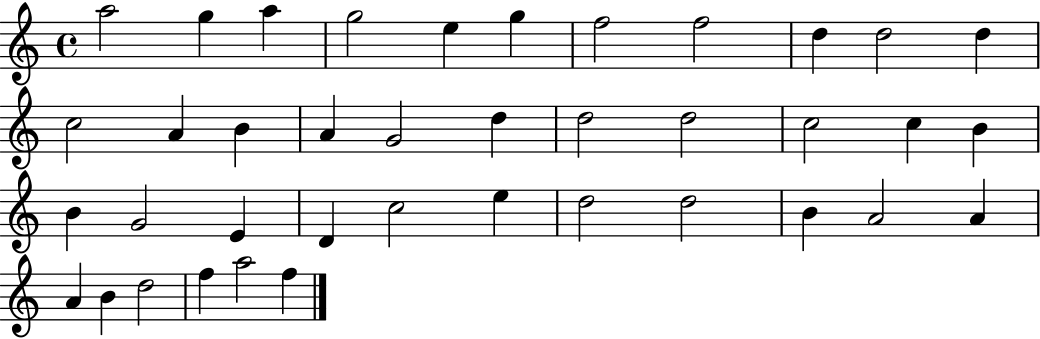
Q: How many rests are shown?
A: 0